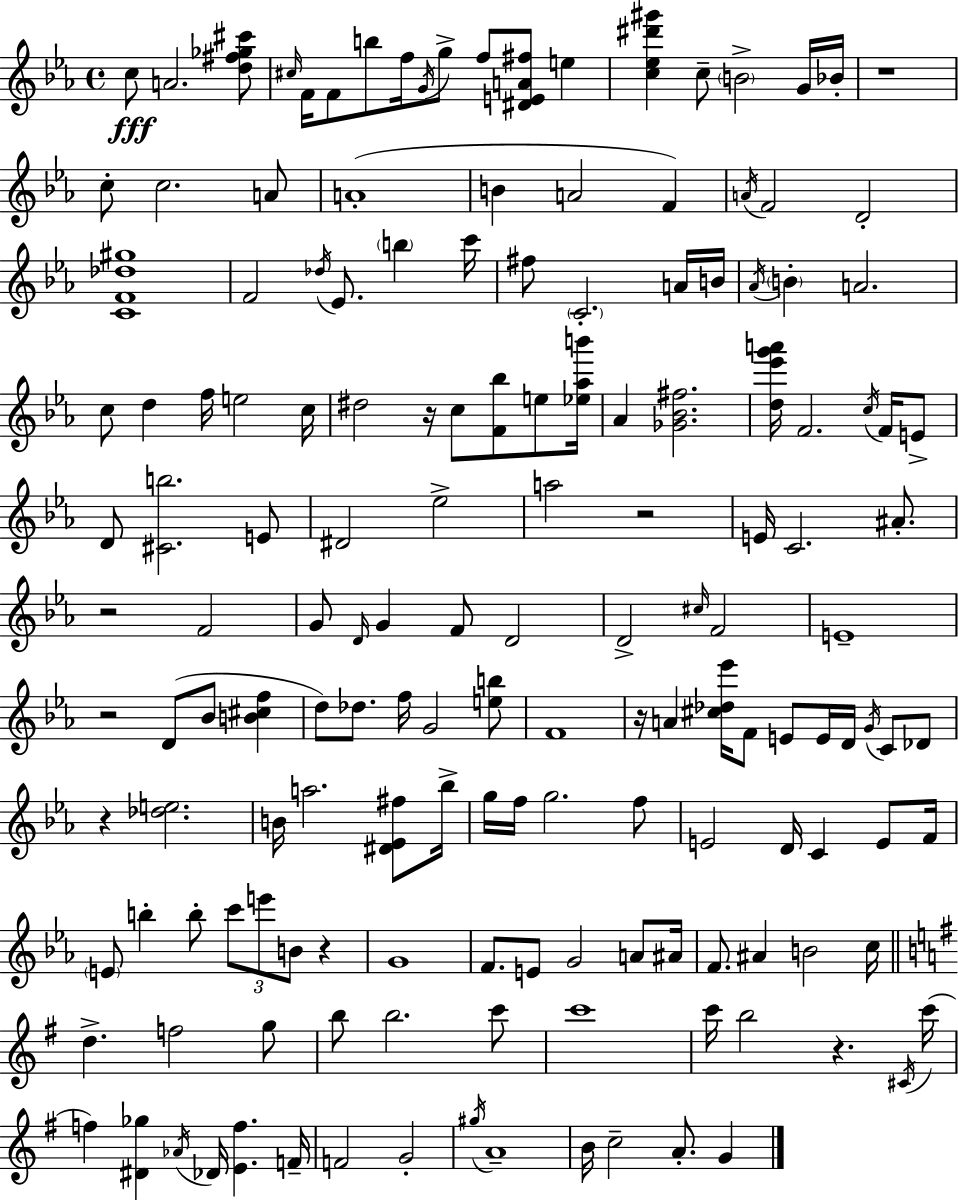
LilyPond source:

{
  \clef treble
  \time 4/4
  \defaultTimeSignature
  \key c \minor
  c''8\fff a'2. <d'' fis'' ges'' cis'''>8 | \grace { cis''16 } f'16 f'8 b''8 f''16 \acciaccatura { g'16 } g''8-> f''8 <dis' e' a' fis''>8 e''4 | <c'' ees'' dis''' gis'''>4 c''8-- \parenthesize b'2-> g'16 bes'16-. | r1 | \break c''8-. c''2. a'8 | a'1-.( | b'4 a'2 f'4) | \acciaccatura { a'16 } f'2 d'2-. | \break <c' f' des'' gis''>1 | f'2 \acciaccatura { des''16 } ees'8. \parenthesize b''4 c'''16 | fis''8 \parenthesize c'2.-. a'16 b'16 | \acciaccatura { aes'16 } \parenthesize b'4-. a'2. | \break c''8 d''4 f''16 e''2 c''16 | dis''2 r16 c''8 <f' bes''>8 e''8 <ees'' aes'' b'''>16 | aes'4 <ges' bes' fis''>2. | <d'' ees''' g''' a'''>16 f'2. \acciaccatura { c''16 } f'16 e'8-> | \break d'8 <cis' b''>2. e'8 | dis'2 ees''2-> | a''2 r2 | e'16 c'2. ais'8.-. | \break r2 f'2 | g'8 \grace { d'16 } g'4 f'8 d'2 | d'2-> \grace { cis''16 } f'2 | e'1-- | \break r2 d'8( bes'8 <b' cis'' f''>4 | d''8) des''8. f''16 g'2 <e'' b''>8 | f'1 | r16 a'4 <cis'' des'' ees'''>16 f'8 e'8 e'16 d'16 \acciaccatura { g'16 } c'8 des'8 | \break r4 <des'' e''>2. | b'16 a''2. <dis' ees' fis''>8 bes''16-> | g''16 f''16 g''2. f''8 | e'2 d'16 c'4 e'8 f'16 | \break \parenthesize e'8 b''4-. b''8-. \tuplet 3/2 { c'''8 e'''8 b'8 } r4 | g'1 | f'8. e'8 g'2 a'8 ais'16 | f'8. ais'4 b'2 c''16 | \break \bar "||" \break \key g \major d''4.-> f''2 g''8 | b''8 b''2. c'''8 | c'''1 | c'''16 b''2 r4. \acciaccatura { cis'16 }( c'''16 | \break f''4) <dis' ges''>4 \acciaccatura { aes'16 } des'16 <e' f''>4. f'16-- | f'2 g'2-. | \acciaccatura { gis''16 } a'1-- | b'16 c''2-- a'8.-. g'4 | \break \bar "|."
}